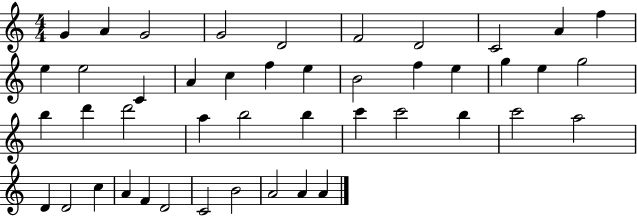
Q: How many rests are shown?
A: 0